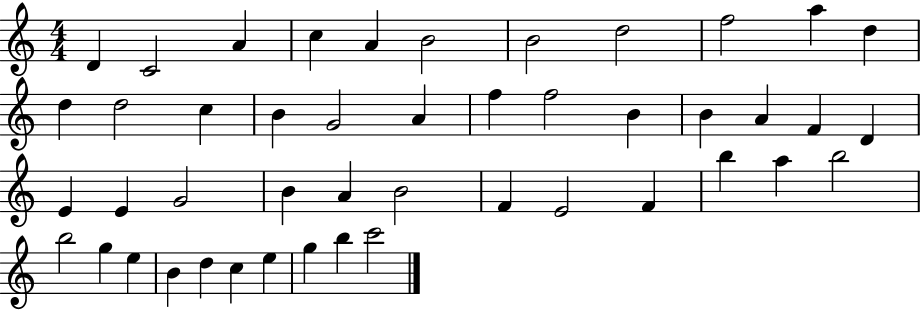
X:1
T:
M:4/4
L:1/8
K:C
D2 C4 A2 | c2 A2 B4 | B4 d4 | f4 a2 d2 |
d2 d4 c2 | B2 G4 A2 | f2 f4 B2 | B2 A2 F2 D2 |
E2 E2 G4 | B2 A2 B4 | F2 E4 F2 | b2 a2 b4 |
b4 g2 e2 | B2 d2 c2 e2 | g2 b2 c'4 |]